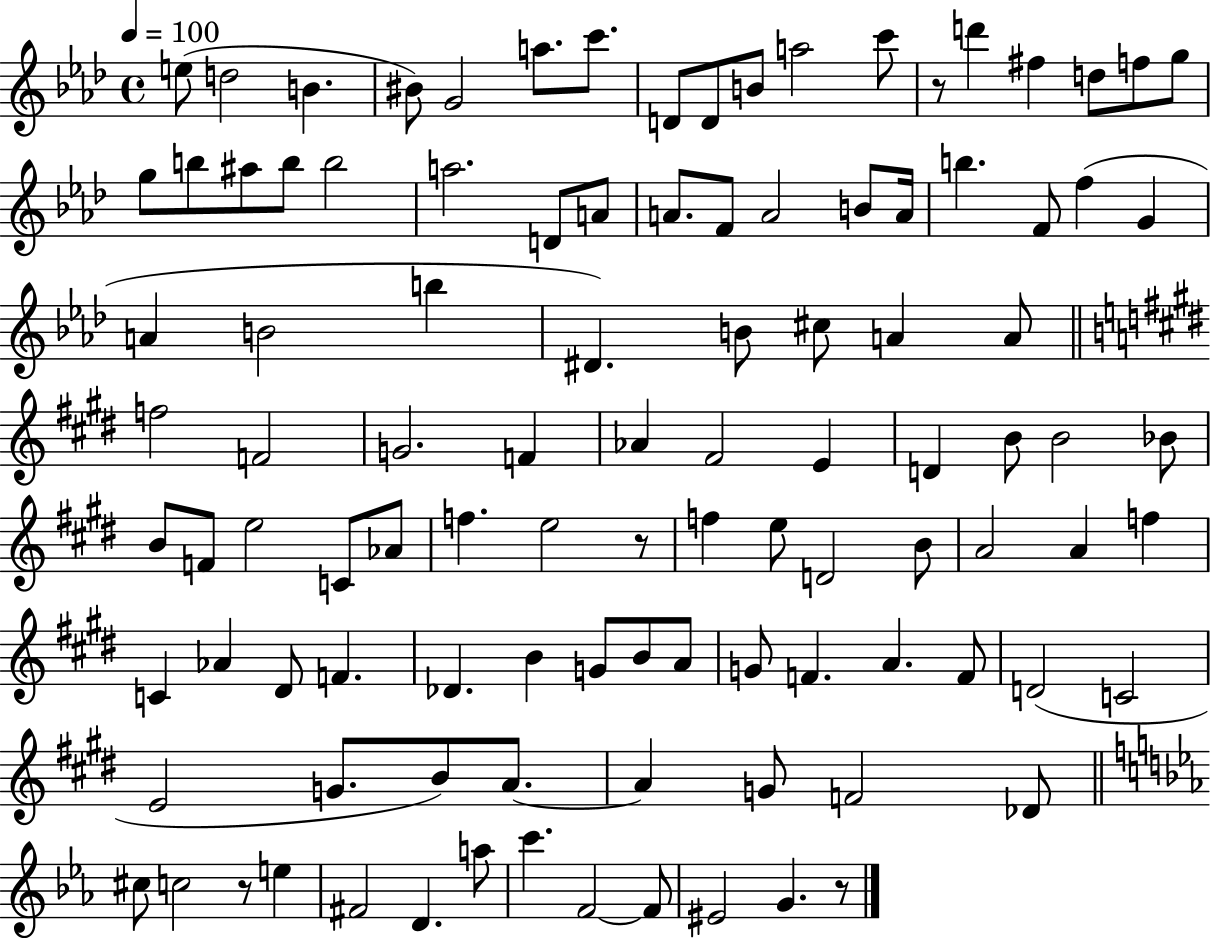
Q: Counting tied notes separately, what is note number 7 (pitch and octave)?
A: C6